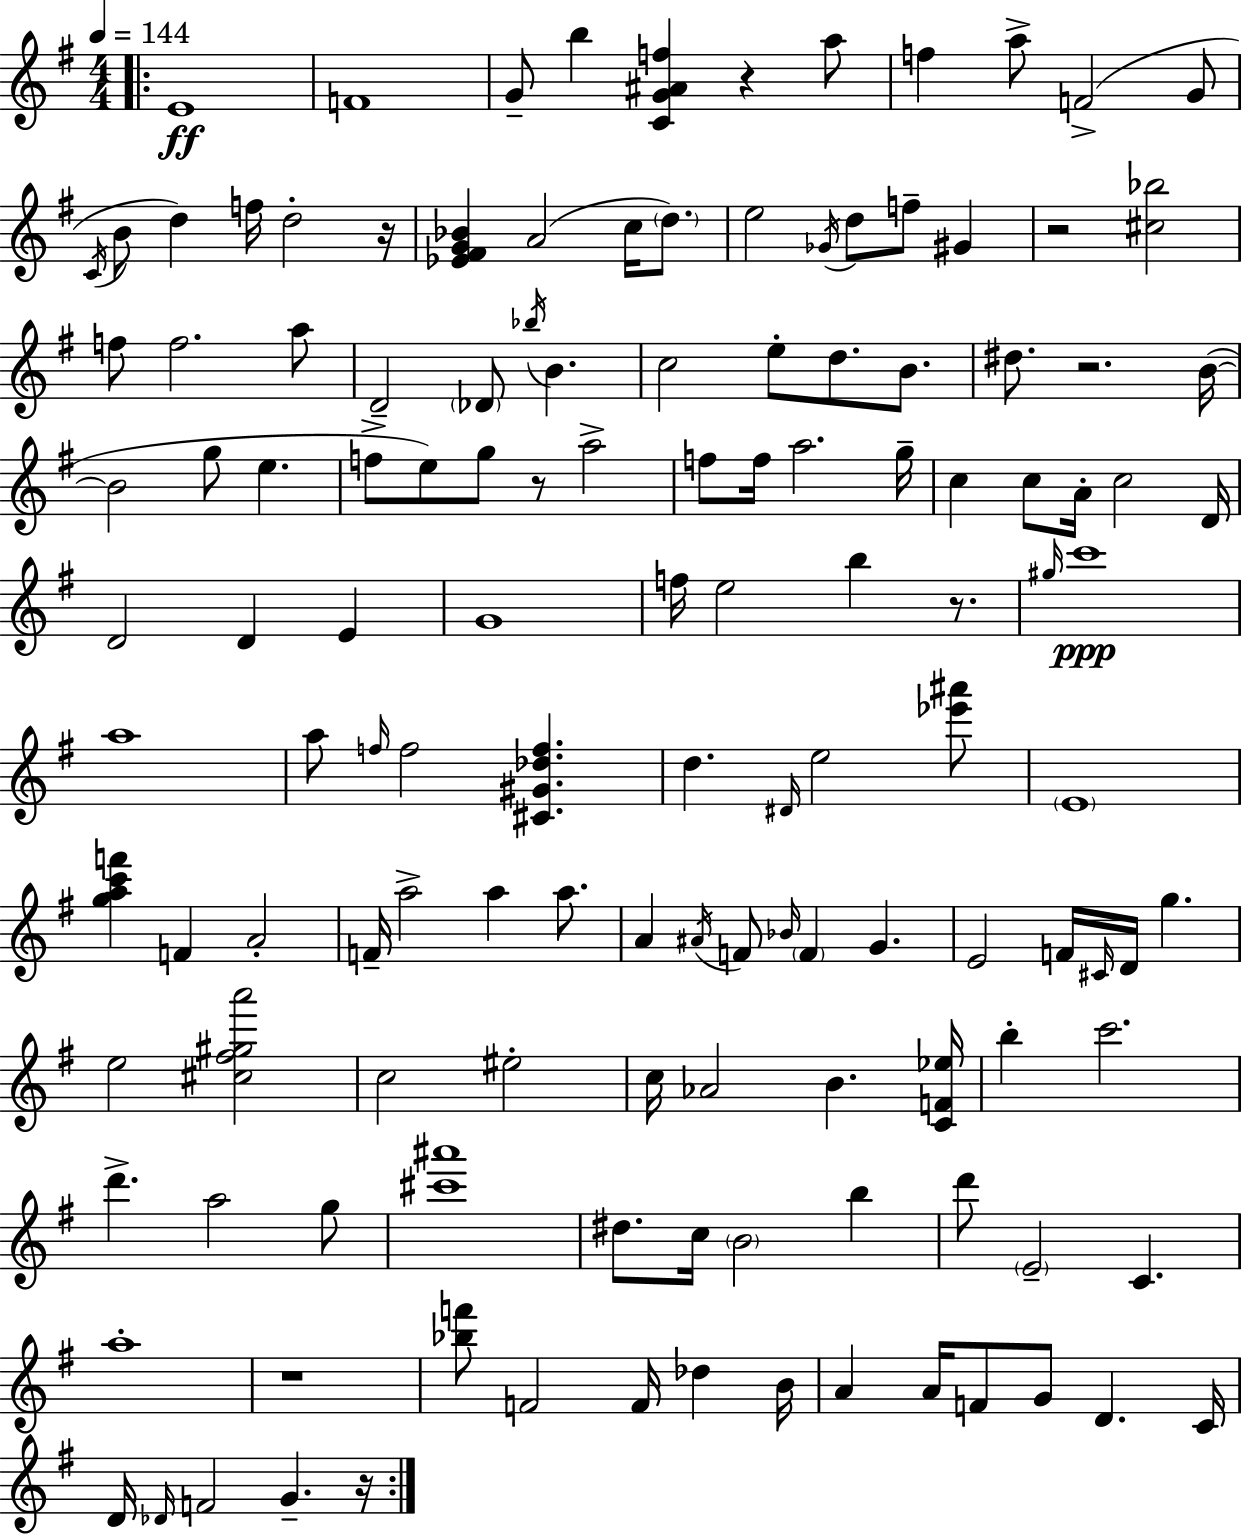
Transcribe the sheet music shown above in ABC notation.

X:1
T:
M:4/4
L:1/8
Q:1/4=144
K:G
|: !ff!E8 | =F8 | !tenuto!G b2 [CG^A=f]2 z2 =a | =f2 !accent!a (!accent!=F4 G |
{/C/2} B d2) =f/2 .d4 z/2 | [_EFG_B]2 (A4 c/2 d3/2) | e4 {/_G/2} d !tenuto!=f ^G2 | z4 [^c_b]4 |
=f =f6 a | !tenuto!D4 _D {/_b/2} =B3 | c4 .e d3/2 B3/2 | ^d3/2 z6 (B/2- |
B4 g e3 | !accent!=f e) g z !accent!a4 | =f =f/2 a6 !tenuto!g/2 | c2 c .A/2 c4 D/2 |
D4 D2 E2 | G8 | =f/2 e4 b2 z3/2 | {^g/2} !ppp!c'8 |
a8 | a {=f/2} =f4 [^C^G_d=f]3 | d3 {^D/2} e4 [_e'^a'] | E8 |
[gac'=f']2 =F2 .A4 | !tenuto!=F/2 !accent!a4 a2 a3/2 | A2 {/^A/2} =F {_B/2} =F2 G3 | E4 =F/2 {^C/2} D/2 g3 |
e4 [^cf^ga']4 | c4 .^e4 | c/2 _A4 B3 [C=F_e]/2 | .b2 c'6 |
!accent!d'3 a4 g | [^c'^a']8 | ^d3/2 c/2 B4 b2 | d' !tenuto!E4 C3 |
.a8 | z8 | [_b=f'] =F4 =F/2 _d2 =B/2 | A2 A/2 =F G D3 C/2 |
D/2 {_D/2} =F4 !tenuto!G3 z/2 :|